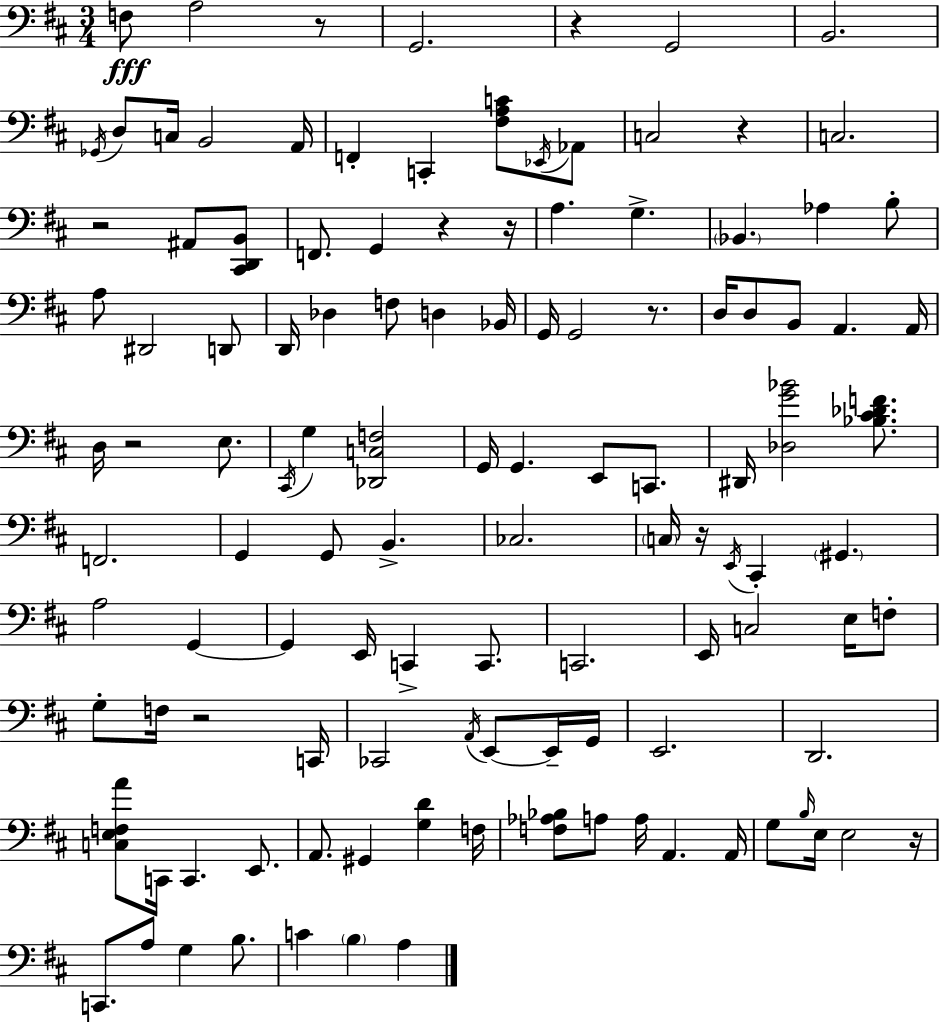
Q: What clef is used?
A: bass